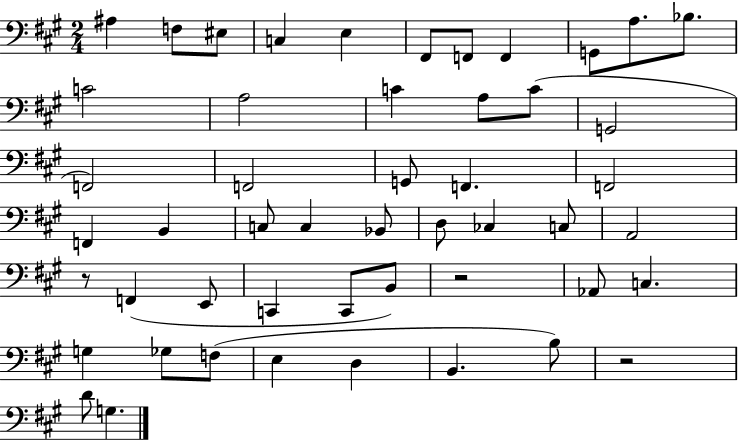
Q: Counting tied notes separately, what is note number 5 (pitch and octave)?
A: E3